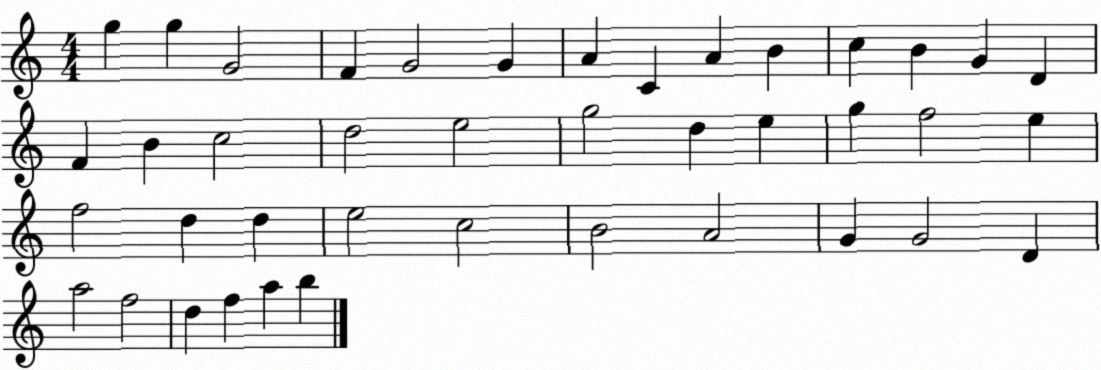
X:1
T:
M:4/4
L:1/8
K:C
g2 g2 G4 | F2 G4 G2 | A2 C2 A2 B2 | c2 B2 G2 D2 |
F2 B2 c4 | d4 e4 | g4 d2 e2 | g2 f4 e2 |
f4 d2 d2 | e4 c4 | B4 A4 | G2 G4 D2 |
a4 f4 | d2 f2 a2 b2 |]